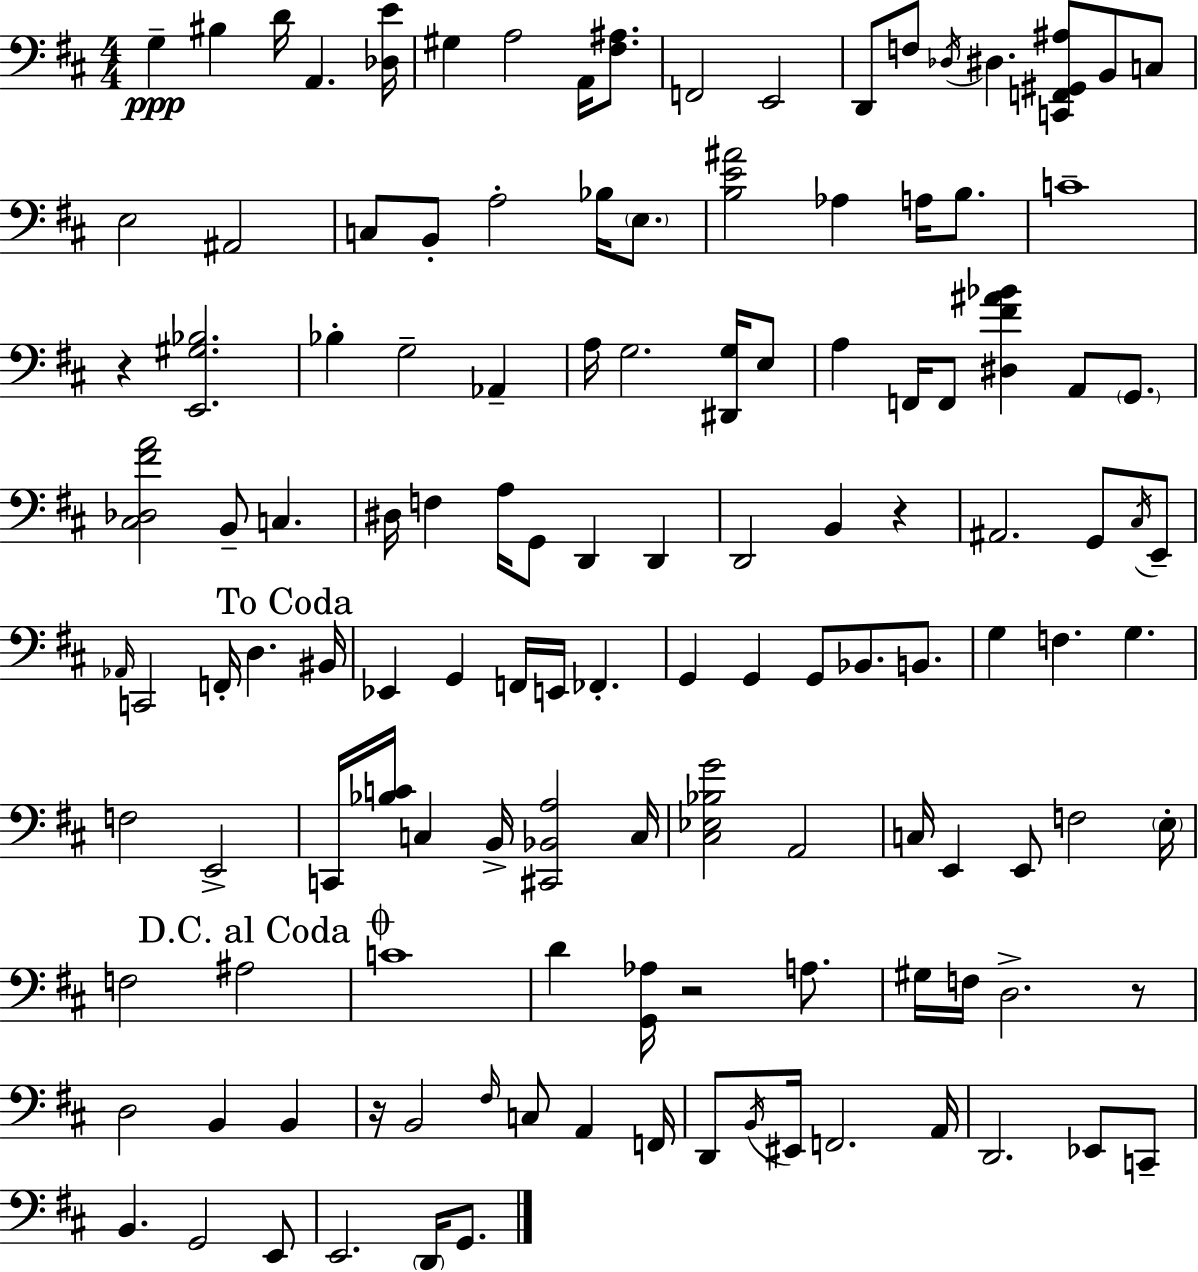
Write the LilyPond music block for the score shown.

{
  \clef bass
  \numericTimeSignature
  \time 4/4
  \key d \major
  g4--\ppp bis4 d'16 a,4. <des e'>16 | gis4 a2 a,16 <fis ais>8. | f,2 e,2 | d,8 f8 \acciaccatura { des16 } dis4. <c, f, gis, ais>8 b,8 c8 | \break e2 ais,2 | c8 b,8-. a2-. bes16 \parenthesize e8. | <b e' ais'>2 aes4 a16 b8. | c'1-- | \break r4 <e, gis bes>2. | bes4-. g2-- aes,4-- | a16 g2. <dis, g>16 e8 | a4 f,16 f,8 <dis fis' ais' bes'>4 a,8 \parenthesize g,8. | \break <cis des fis' a'>2 b,8-- c4. | dis16 f4 a16 g,8 d,4 d,4 | d,2 b,4 r4 | ais,2. g,8 \acciaccatura { cis16 } e,8-- | \break \grace { aes,16 } c,2 f,16-. d4. bis,16 | \once \override Score.RehearsalMark.break-visibility = #begin-of-line-invisible \once \override Score.RehearsalMark.self-alignment-X = #RIGHT \mark "To Coda" ees,4 g,4 f,16 e,16 fes,4.-. | g,4 g,4 g,8 bes,8. b,8. | g4 f4. g4. | \break f2 e,2-> | c,16 <bes c'>16 c4 b,16-> <cis, bes, a>2 c16 | <cis ees bes g'>2 a,2 | c16 e,4 e,8 f2 \parenthesize e16-. | \break f2 ais2 | \once \override Score.RehearsalMark.break-visibility = #begin-of-line-invisible \once \override Score.RehearsalMark.self-alignment-X = #RIGHT \mark "D.C. al Coda" <>^\markup { \musicglyph "scripts.coda" } c'1 | d'4 <g, aes>16 r2 a8. | gis16 f16 d2.-> r8 | \break d2 b,4 b,4 | r16 b,2 \grace { fis16 } c8 a,4 f,16 | d,8 \acciaccatura { b,16 } eis,16 f,2. a,16 | d,2. ees,8 c,8-- | \break b,4. g,2 e,8 | e,2. \parenthesize d,16 g,8. | \bar "|."
}